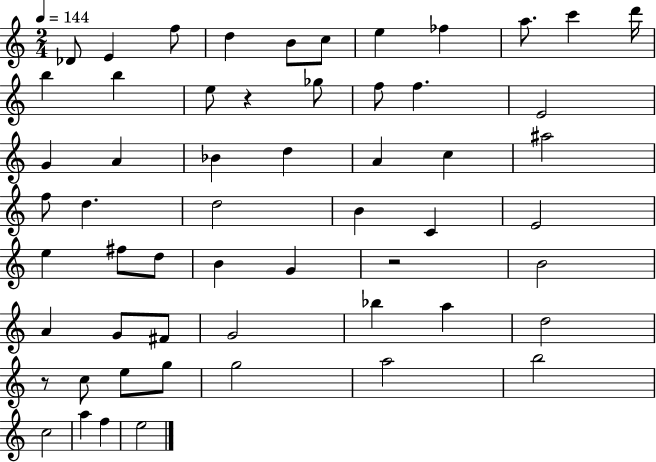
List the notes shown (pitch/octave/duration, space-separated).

Db4/e E4/q F5/e D5/q B4/e C5/e E5/q Fb5/q A5/e. C6/q D6/s B5/q B5/q E5/e R/q Gb5/e F5/e F5/q. E4/h G4/q A4/q Bb4/q D5/q A4/q C5/q A#5/h F5/e D5/q. D5/h B4/q C4/q E4/h E5/q F#5/e D5/e B4/q G4/q R/h B4/h A4/q G4/e F#4/e G4/h Bb5/q A5/q D5/h R/e C5/e E5/e G5/e G5/h A5/h B5/h C5/h A5/q F5/q E5/h